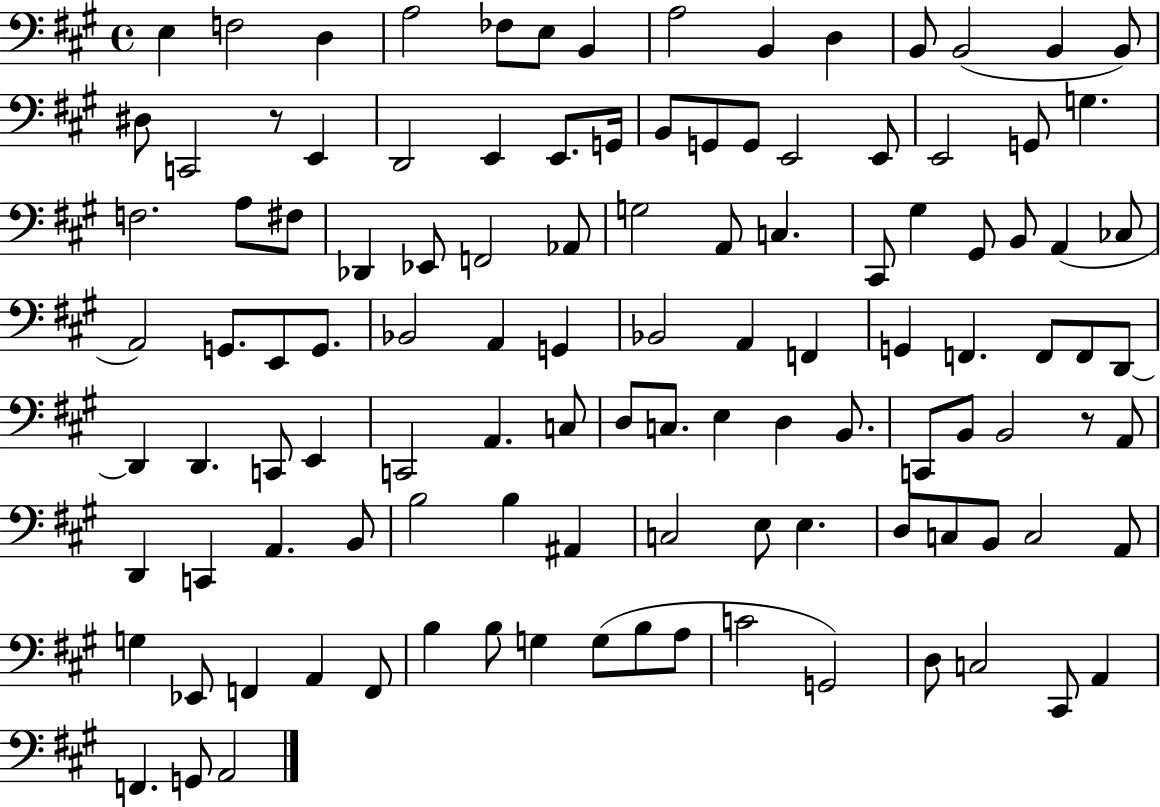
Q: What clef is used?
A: bass